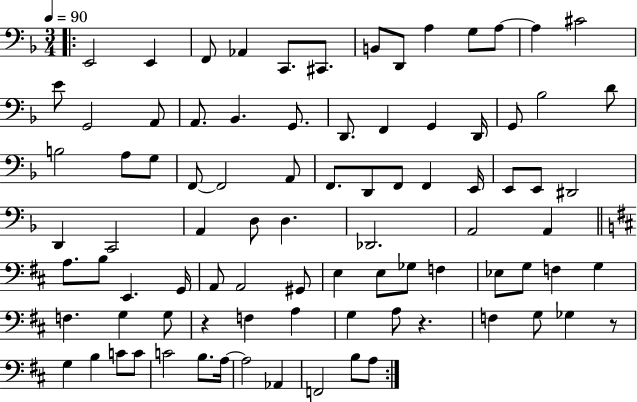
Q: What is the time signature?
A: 3/4